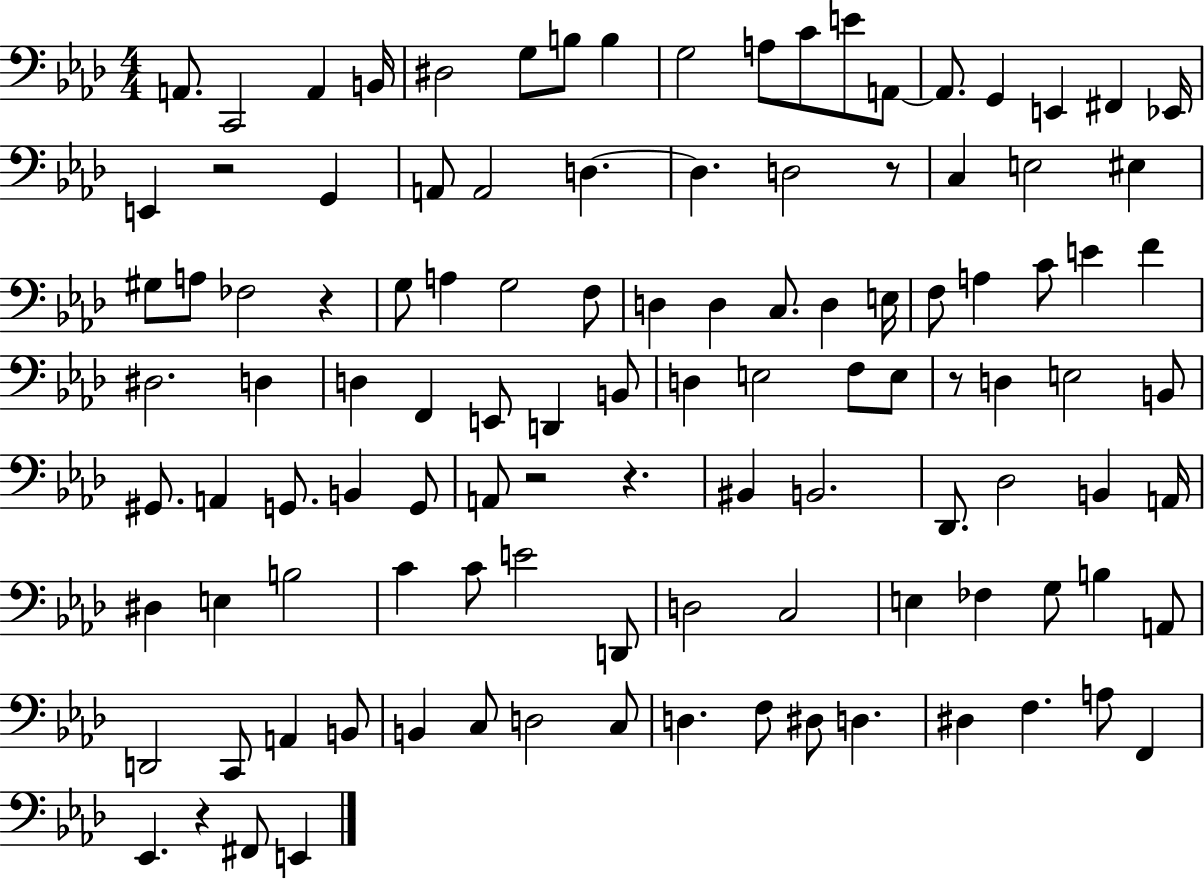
{
  \clef bass
  \numericTimeSignature
  \time 4/4
  \key aes \major
  a,8. c,2 a,4 b,16 | dis2 g8 b8 b4 | g2 a8 c'8 e'8 a,8~ | a,8. g,4 e,4 fis,4 ees,16 | \break e,4 r2 g,4 | a,8 a,2 d4.~ | d4. d2 r8 | c4 e2 eis4 | \break gis8 a8 fes2 r4 | g8 a4 g2 f8 | d4 d4 c8. d4 e16 | f8 a4 c'8 e'4 f'4 | \break dis2. d4 | d4 f,4 e,8 d,4 b,8 | d4 e2 f8 e8 | r8 d4 e2 b,8 | \break gis,8. a,4 g,8. b,4 g,8 | a,8 r2 r4. | bis,4 b,2. | des,8. des2 b,4 a,16 | \break dis4 e4 b2 | c'4 c'8 e'2 d,8 | d2 c2 | e4 fes4 g8 b4 a,8 | \break d,2 c,8 a,4 b,8 | b,4 c8 d2 c8 | d4. f8 dis8 d4. | dis4 f4. a8 f,4 | \break ees,4. r4 fis,8 e,4 | \bar "|."
}